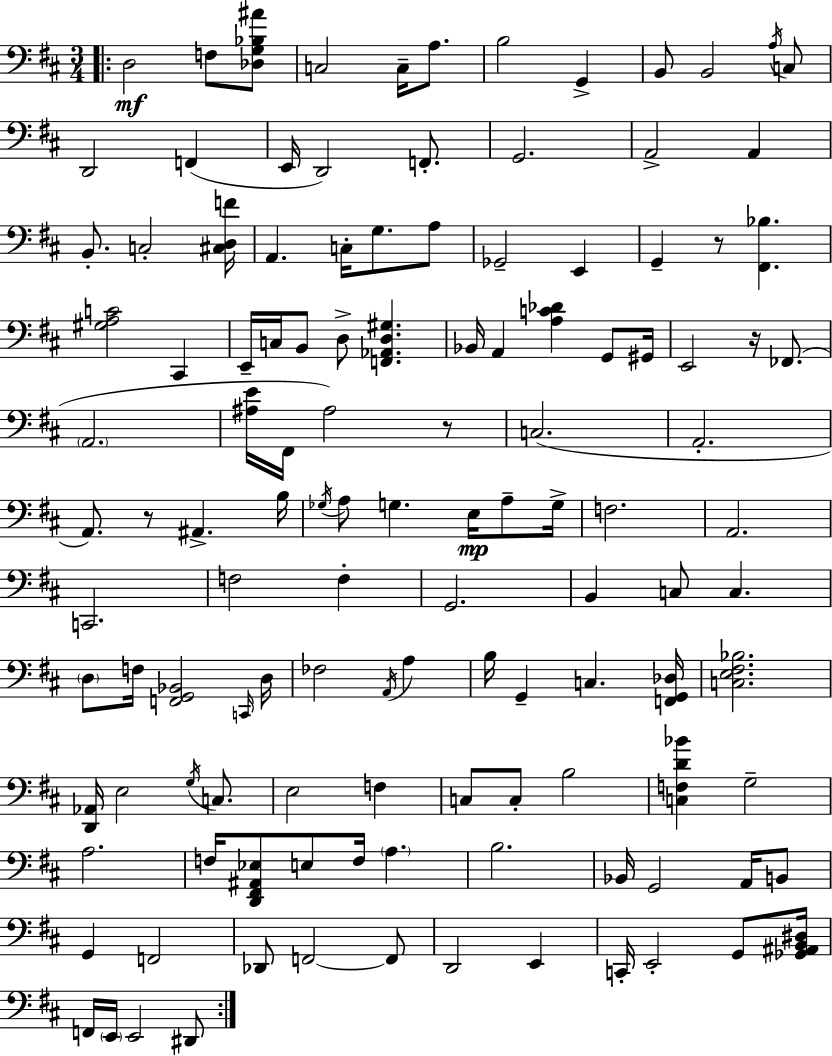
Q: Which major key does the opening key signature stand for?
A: D major